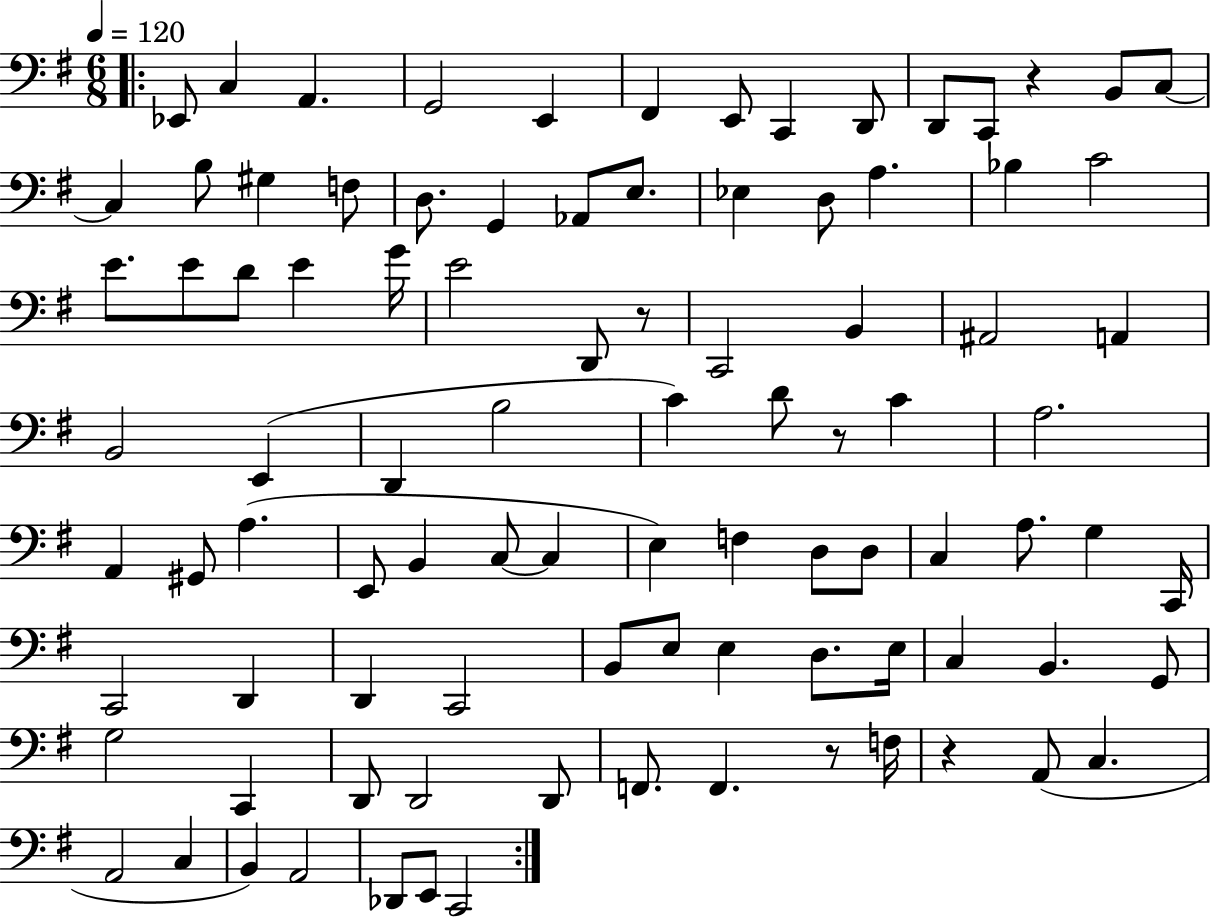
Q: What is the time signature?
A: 6/8